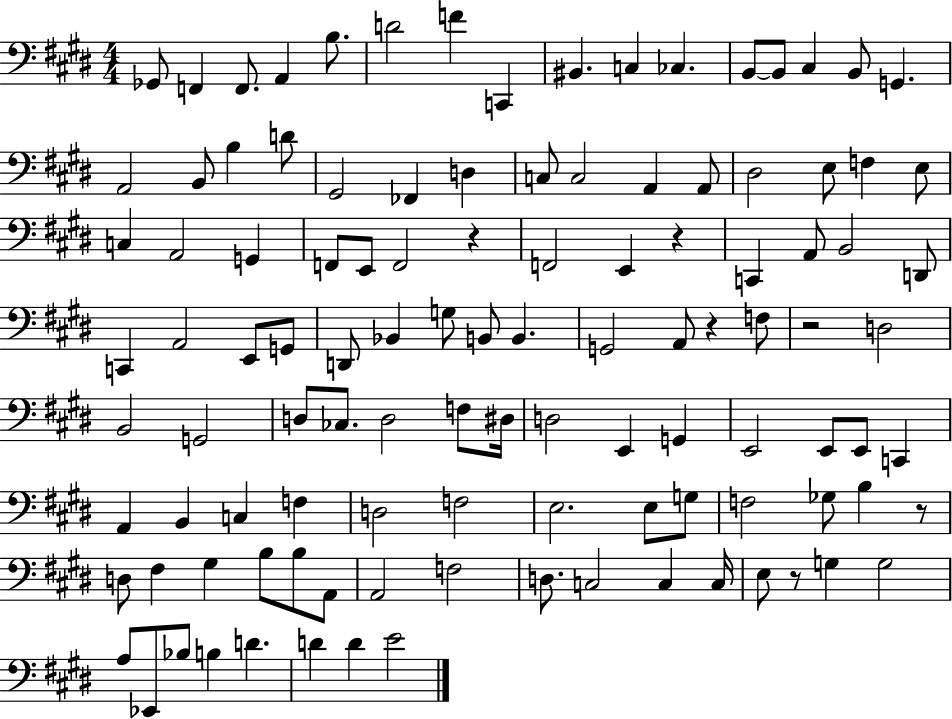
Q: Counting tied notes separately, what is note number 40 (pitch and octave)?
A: C2